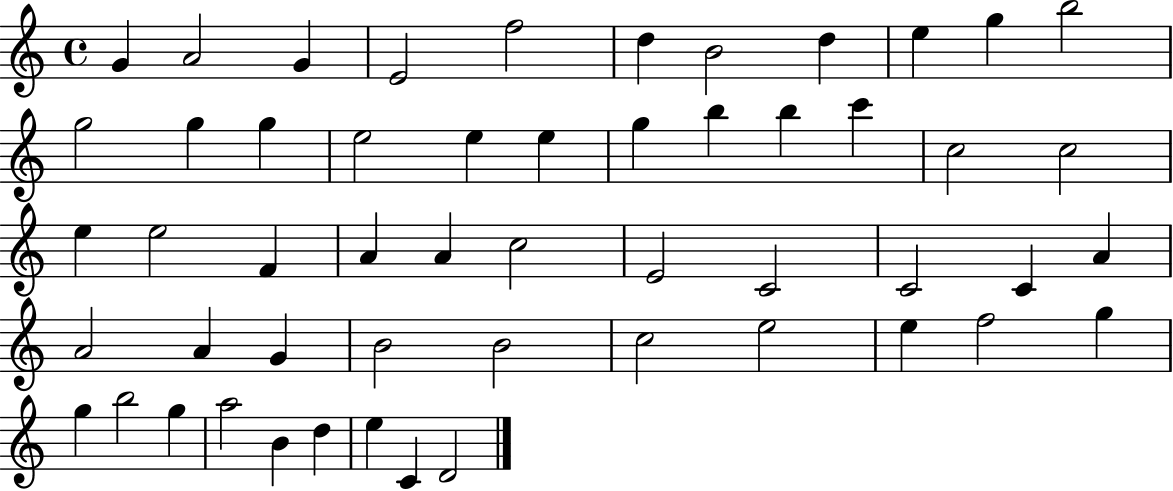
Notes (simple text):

G4/q A4/h G4/q E4/h F5/h D5/q B4/h D5/q E5/q G5/q B5/h G5/h G5/q G5/q E5/h E5/q E5/q G5/q B5/q B5/q C6/q C5/h C5/h E5/q E5/h F4/q A4/q A4/q C5/h E4/h C4/h C4/h C4/q A4/q A4/h A4/q G4/q B4/h B4/h C5/h E5/h E5/q F5/h G5/q G5/q B5/h G5/q A5/h B4/q D5/q E5/q C4/q D4/h